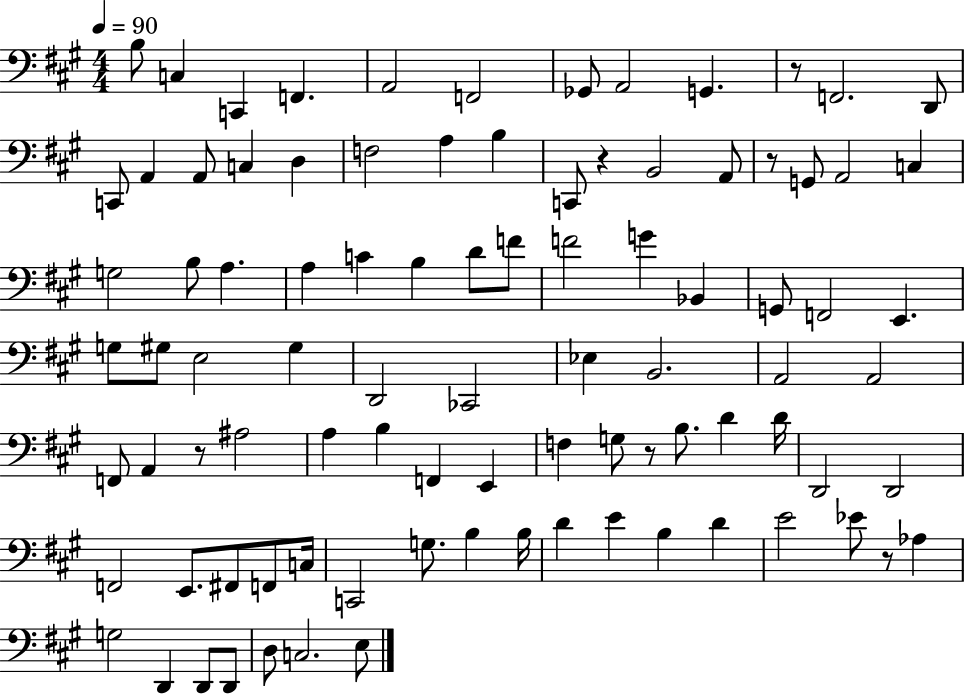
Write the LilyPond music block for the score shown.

{
  \clef bass
  \numericTimeSignature
  \time 4/4
  \key a \major
  \tempo 4 = 90
  b8 c4 c,4 f,4. | a,2 f,2 | ges,8 a,2 g,4. | r8 f,2. d,8 | \break c,8 a,4 a,8 c4 d4 | f2 a4 b4 | c,8 r4 b,2 a,8 | r8 g,8 a,2 c4 | \break g2 b8 a4. | a4 c'4 b4 d'8 f'8 | f'2 g'4 bes,4 | g,8 f,2 e,4. | \break g8 gis8 e2 gis4 | d,2 ces,2 | ees4 b,2. | a,2 a,2 | \break f,8 a,4 r8 ais2 | a4 b4 f,4 e,4 | f4 g8 r8 b8. d'4 d'16 | d,2 d,2 | \break f,2 e,8. fis,8 f,8 c16 | c,2 g8. b4 b16 | d'4 e'4 b4 d'4 | e'2 ees'8 r8 aes4 | \break g2 d,4 d,8 d,8 | d8 c2. e8 | \bar "|."
}